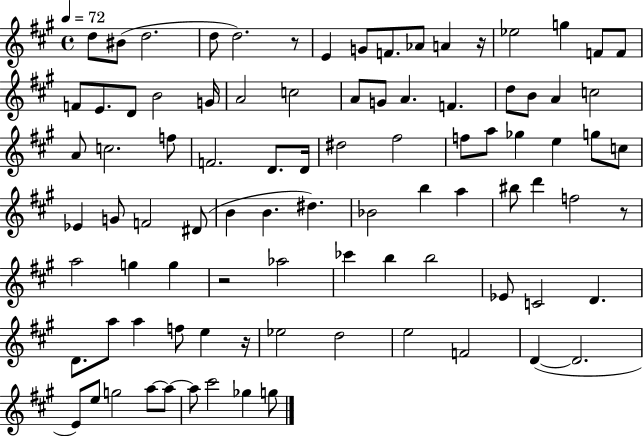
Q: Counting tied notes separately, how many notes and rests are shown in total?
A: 91